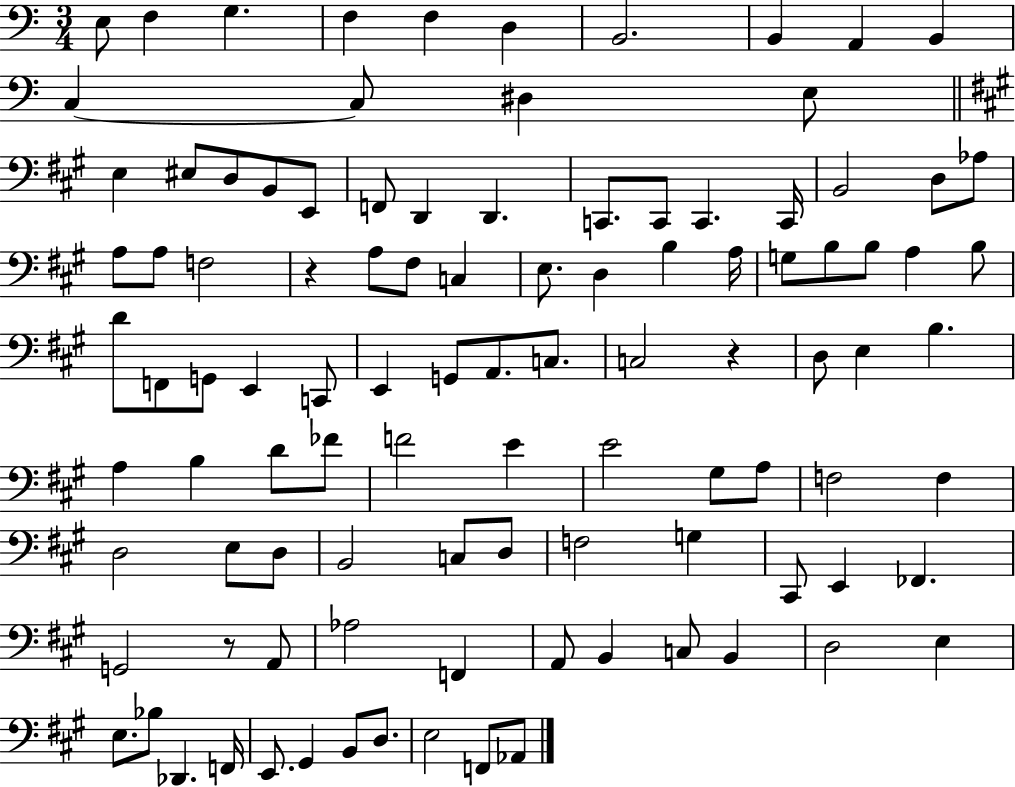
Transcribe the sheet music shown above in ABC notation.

X:1
T:
M:3/4
L:1/8
K:C clef=bass
E, F,2 G,3 | F,2 F,2 D,2 | B,,6 | B,,2 A,,2 B,,2 |
C,2- C, ^D,2 E, ||
K:A clef=bass
E,2 ^E, D, B,, =E,, | =F,, D,,2 D,,3 | =C,,3/2 =C,, =C,,3 =C,,/2 | B,,4 D, _A, |
A, A, =F,4 | z2 A, F, =C,2 | E,3/2 D,2 B,2 A,/2 | =G, B, B, A,2 B, |
D =F,, =G,, E,,2 =C,, | E,,2 =G,, A,,3/2 =C,3/2 | =C,4 z2 | D, E,2 B,3 |
A,2 B,2 D _F | =F4 E2 | E4 G, A, | =F,4 =F,2 |
D,4 E, D, | B,,4 =C, D, | =F,4 =G,2 | C,, E,,2 _F,,3 |
=G,,4 z A,, | _A,4 =F,,2 | A,, B,,2 =C, B,,2 | D,4 E,2 |
E,3/2 _B, _D,,3 =F,,/2 | E,,3/2 G,,2 B,, D,3/2 | E,4 =F,, _A,, |]